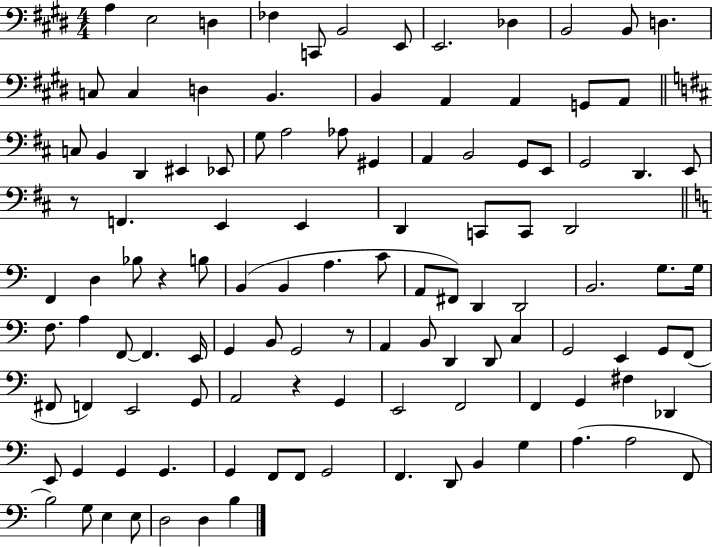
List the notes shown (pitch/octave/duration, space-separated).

A3/q E3/h D3/q Fb3/q C2/e B2/h E2/e E2/h. Db3/q B2/h B2/e D3/q. C3/e C3/q D3/q B2/q. B2/q A2/q A2/q G2/e A2/e C3/e B2/q D2/q E#2/q Eb2/e G3/e A3/h Ab3/e G#2/q A2/q B2/h G2/e E2/e G2/h D2/q. E2/e R/e F2/q. E2/q E2/q D2/q C2/e C2/e D2/h F2/q D3/q Bb3/e R/q B3/e B2/q B2/q A3/q. C4/e A2/e F#2/e D2/q D2/h B2/h. G3/e. G3/s F3/e. A3/q F2/e F2/q. E2/s G2/q B2/e G2/h R/e A2/q B2/e D2/q D2/e C3/q G2/h E2/q G2/e F2/e F#2/e F2/q E2/h G2/e A2/h R/q G2/q E2/h F2/h F2/q G2/q F#3/q Db2/q E2/e G2/q G2/q G2/q. G2/q F2/e F2/e G2/h F2/q. D2/e B2/q G3/q A3/q. A3/h F2/e B3/h G3/e E3/q E3/e D3/h D3/q B3/q